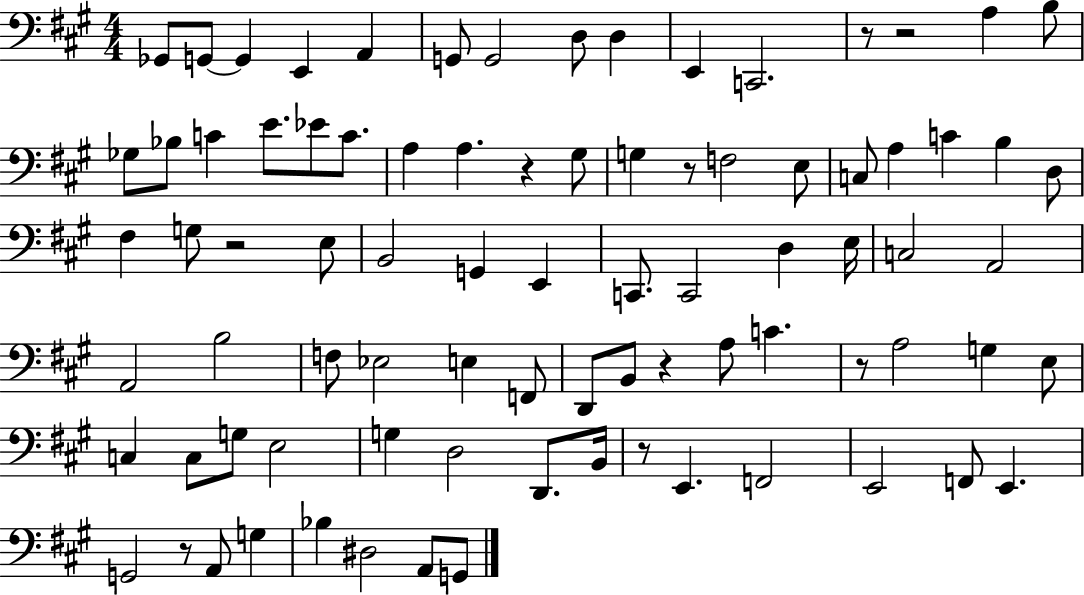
{
  \clef bass
  \numericTimeSignature
  \time 4/4
  \key a \major
  ges,8 g,8~ g,4 e,4 a,4 | g,8 g,2 d8 d4 | e,4 c,2. | r8 r2 a4 b8 | \break ges8 bes8 c'4 e'8. ees'8 c'8. | a4 a4. r4 gis8 | g4 r8 f2 e8 | c8 a4 c'4 b4 d8 | \break fis4 g8 r2 e8 | b,2 g,4 e,4 | c,8. c,2 d4 e16 | c2 a,2 | \break a,2 b2 | f8 ees2 e4 f,8 | d,8 b,8 r4 a8 c'4. | r8 a2 g4 e8 | \break c4 c8 g8 e2 | g4 d2 d,8. b,16 | r8 e,4. f,2 | e,2 f,8 e,4. | \break g,2 r8 a,8 g4 | bes4 dis2 a,8 g,8 | \bar "|."
}